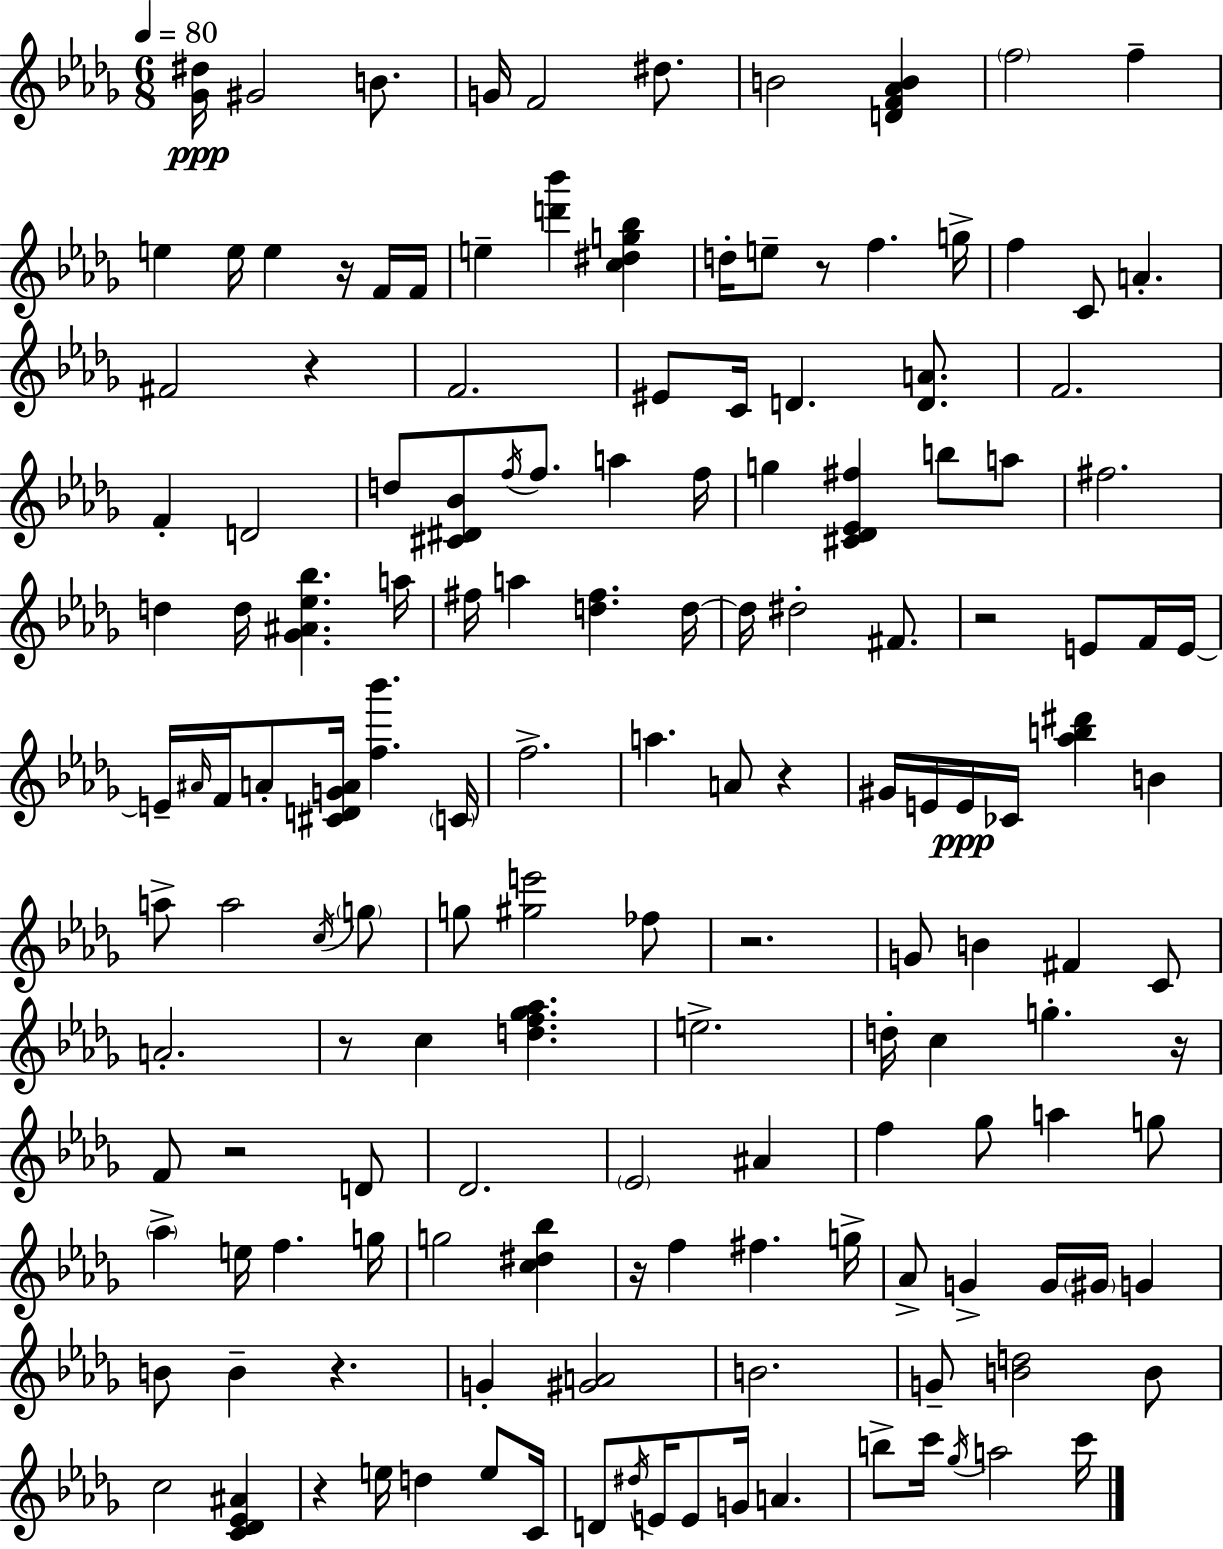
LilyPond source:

{
  \clef treble
  \numericTimeSignature
  \time 6/8
  \key bes \minor
  \tempo 4 = 80
  <ges' dis''>16\ppp gis'2 b'8. | g'16 f'2 dis''8. | b'2 <d' f' aes' b'>4 | \parenthesize f''2 f''4-- | \break e''4 e''16 e''4 r16 f'16 f'16 | e''4-- <d''' bes'''>4 <c'' dis'' g'' bes''>4 | d''16-. e''8-- r8 f''4. g''16-> | f''4 c'8 a'4.-. | \break fis'2 r4 | f'2. | eis'8 c'16 d'4. <d' a'>8. | f'2. | \break f'4-. d'2 | d''8 <cis' dis' bes'>8 \acciaccatura { f''16 } f''8. a''4 f''16 | g''4 <cis' des' ees' fis''>4 b''8 a''8 | fis''2. | \break d''4 d''16 <ges' ais' ees'' bes''>4. a''16 | fis''16 a''4 <d'' fis''>4. d''16~ | d''16 dis''2-. fis'8. | r2 e'8 f'16 e'16~ | \break e'16-- \grace { ais'16 } f'16 a'8-. <cis' d' g' a'>16 <f'' bes'''>4. \parenthesize c'16 | f''2.-> | a''4. a'8 r4 | gis'16 e'16 e'16\ppp ces'16 <aes'' b'' dis'''>4 b'4 | \break a''8-> a''2 \acciaccatura { c''16 } \parenthesize g''8 | g''8 <gis'' e'''>2 fes''8 | r2. | g'8 b'4 fis'4 c'8 | \break a'2.-. | r8 c''4 <d'' f'' ges'' aes''>4. | e''2.-> | d''16-. c''4 g''4.-. r16 | \break f'8 r2 d'8 | des'2. | \parenthesize ees'2 ais'4 | f''4 ges''8 a''4 g''8 | \break \parenthesize aes''4-> e''16 f''4. g''16 | g''2 <c'' dis'' bes''>4 | r16 f''4 fis''4. g''16-> | aes'8-> g'4-> g'16 \parenthesize gis'16 g'4 | \break b'8 b'4-- r4. | g'4-. <gis' a'>2 | b'2. | g'8-- <b' d''>2 b'8 | \break c''2 <c' des' ees' ais'>4 | r4 e''16 d''4 e''8 c'16 | d'8 \acciaccatura { dis''16 } e'16 e'8 g'16 a'4. | b''8-> c'''16 \acciaccatura { ges''16 } a''2 c'''16 | \break \bar "|."
}